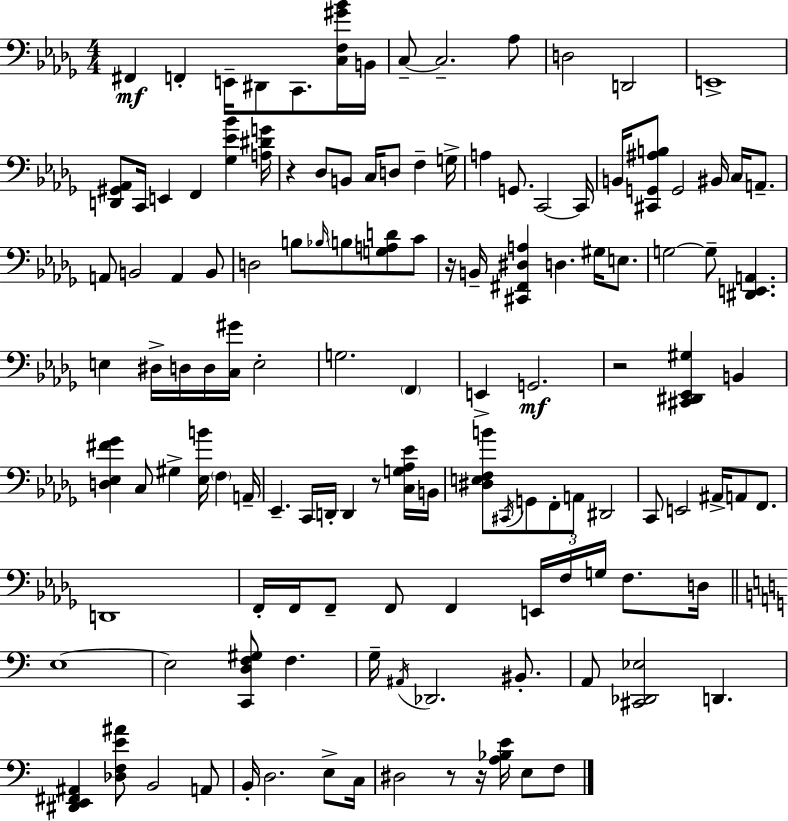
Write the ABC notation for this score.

X:1
T:
M:4/4
L:1/8
K:Bbm clef=bass
!mf!^F,,2 .=F,,2 !tenuto!=E,,/2 ^D,, C,,3/2 [C,=F,^GB]/2 =B,,/2 | !tenuto!C,- !tenuto!C,6 A, | =D,4 =D,,4 | !accent!=E,,8 |
[=D,,^G,,A,,] C,,/2 =E,,2 F,,2 [_G,_EB]2 [=A,^D=G]/2 | z2 D, =B,, C,/2 =D, !tenuto!F,2 !accent!=G,/2 | =A,2 =G,,3/2 C,,4- C,,/2 | =B,,/2 [^C,,=G,,^A,=B,] =G,,4 ^B,,/2 =C,/2 !tenuto!=A,,3/2 |
=A,, =B,,4 =A,,2 =B,, | =D,4 =B, {_B,/2} =B, [=G,=A,=D] C | z/2 !tenuto!=B,,/2 [^C,,^F,,^D,=A,]2 =D,3 ^G,/2 =E,3/2 | =G,4- !tenuto!=G, [^D,,=E,,=A,,]3 |
=E,2 !accent!^D,/2 =D,/2 =D,/2 [C,^G]/2 .=E,4 | =G,6 F,,2 | !accent!=E,,2 !mf!=G,,6 | z4 [^C,,^D,,E,,^G,]2 =B,,2 |
[=D,E,^FG]2 C, !accent!^G,2 [E,=B]/2 =F,2 !tenuto!=A,,/2 | !tenuto!E,,3 C,,/2 .=D,,/2 =D,,2 z [C,=G,A,E]/2 =B,,/2 | [^D,=E,F,=B] {/^C,,/2} =G,, .F,, =A,, ^D,,4 | C,, =E,,4 !accent!^A,,/2 =A,, F,,3/2 |
=D,,8 | .F,,/2 F,,/2 !tenuto!F,, F,, F,,2 (3=E,,/2 F,/2 =G,/2 F,3/2 =D,/2 ||
K:C clef=bass
E,8- | E,4 [C,,D,F,^G,] F,3 | !tenuto!G,/2 {/^A,,/2} _D,,6 .^B,,3/2 | A,, [^C,,_D,,_E,]4 =D,,3 |
[^D,,E,,^F,,^A,,]2 [_D,=F,E^A] B,,4 =A,, | .B,,/2 D,6 !accent!E, C,/2 | ^D,4 z z/2 [A,_B,E]/2 E, F, |]